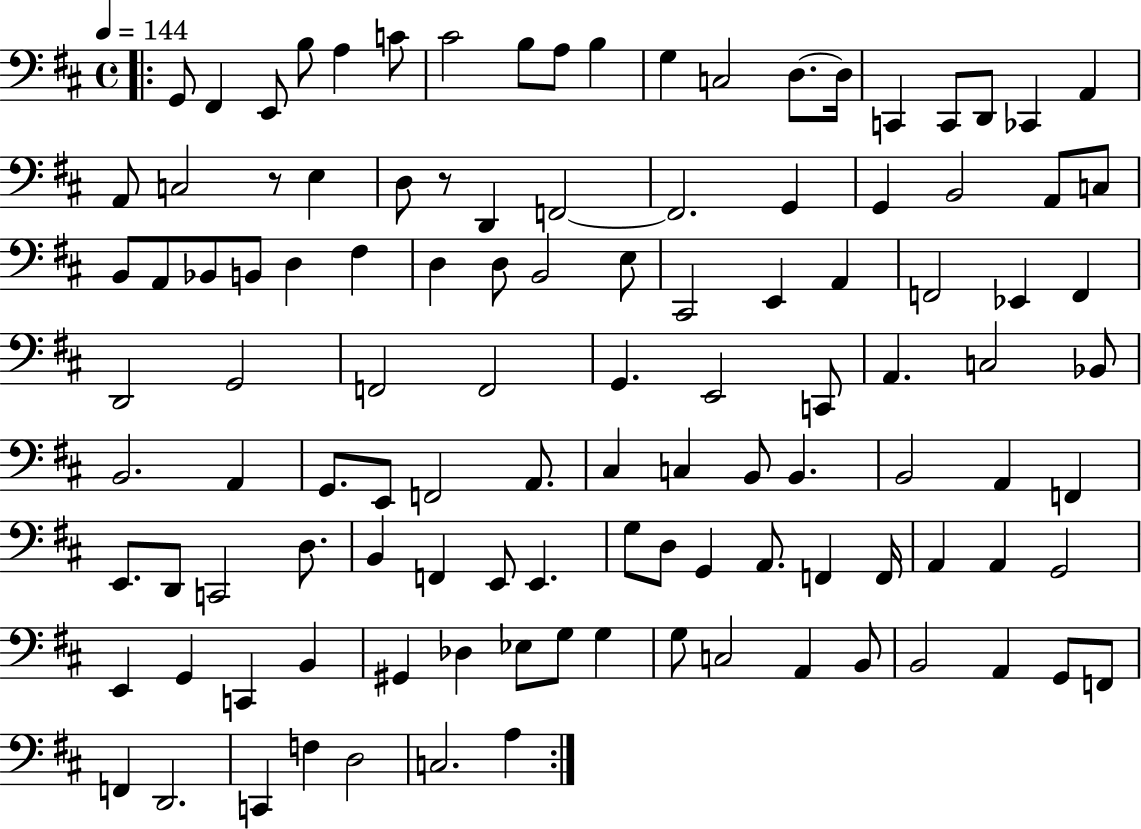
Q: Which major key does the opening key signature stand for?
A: D major